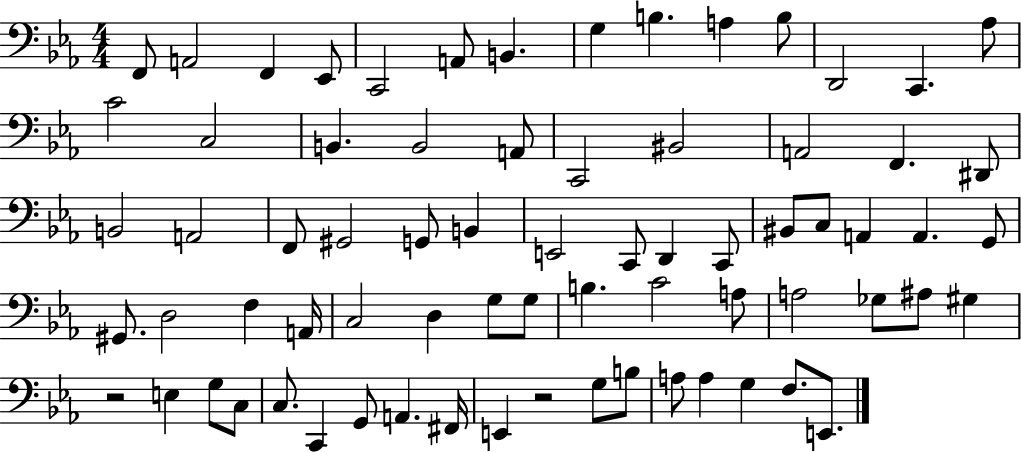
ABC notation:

X:1
T:
M:4/4
L:1/8
K:Eb clef=bass
F,, =A,,4 F,,2 E,, | C,,4 =A,, =B,,3 | G,2 =B,3 =A,2 =B, | D,,4 C,,3 A, |
C4 C,4 | =B,,3 =B,,4 =A,, | C,,4 ^B,,4 | =A,,4 F,,3 ^D,, |
=B,,4 =A,,4 | F,, ^G,,4 =G,, =B,,2 | =E,,4 C,, D,,2 C,, | ^B,, C, =A,,2 =A,,3 G,, |
^G,,3/2 D,4 F,2 =A,,/2 | C,4 D,2 G, G, | =B,3 C4 =A, | =A,4 _G, ^A, ^G,2 |
z4 =E,2 G, C, | C,3/2 C,,2 G,, =A,,3 ^F,,/2 | =E,,2 z4 G, =B, | =A, =A,2 G,2 F,3/2 =E,,3/2 |]